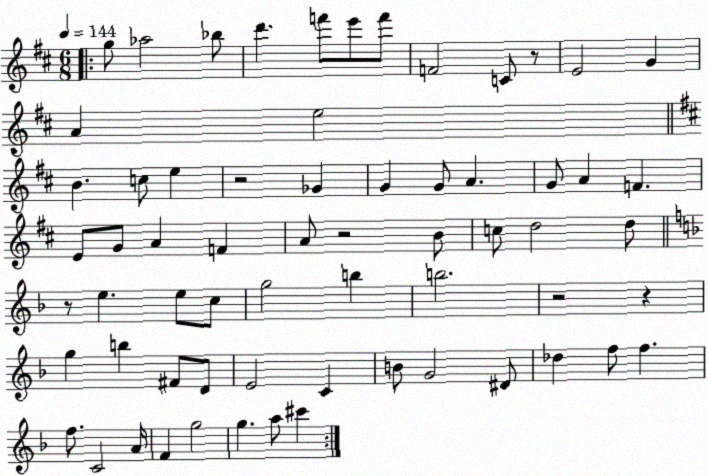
X:1
T:
M:6/8
L:1/8
Q:1/4=144
K:D
|: g _a4 _b | d'3 =f' e' =f' | =F4 =C z | E4 G2 |
A2 e4 ||
K:Bm
B3 =c e2 | z4 _G2 | G2 G A3 | G A2 =F3 |
E G A2 =F2 | A z4 B | =c d4 d ||
K:Dm
z e3 e c | g4 =b2 | =b6 | z4 z2 |
g2 =b2 ^F D | E4 C2 | =B G4 ^D | _d2 f f3 |
f3/2 C4 A/2 | F2 g4 | g3 a ^c'2 :|